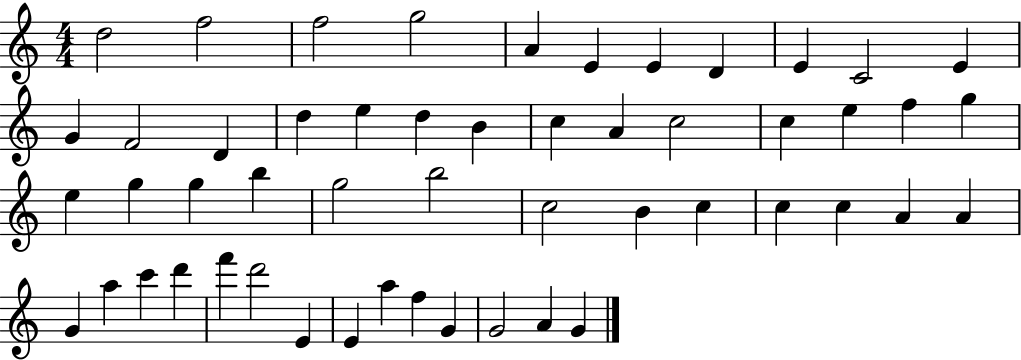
D5/h F5/h F5/h G5/h A4/q E4/q E4/q D4/q E4/q C4/h E4/q G4/q F4/h D4/q D5/q E5/q D5/q B4/q C5/q A4/q C5/h C5/q E5/q F5/q G5/q E5/q G5/q G5/q B5/q G5/h B5/h C5/h B4/q C5/q C5/q C5/q A4/q A4/q G4/q A5/q C6/q D6/q F6/q D6/h E4/q E4/q A5/q F5/q G4/q G4/h A4/q G4/q